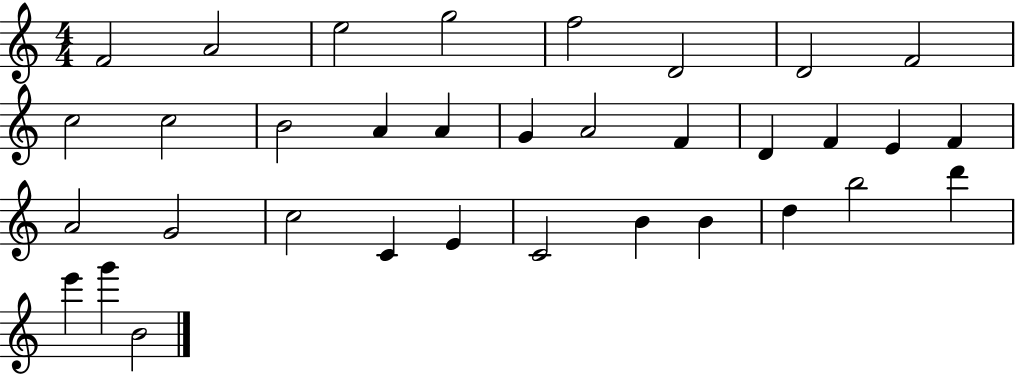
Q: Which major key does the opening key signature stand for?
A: C major